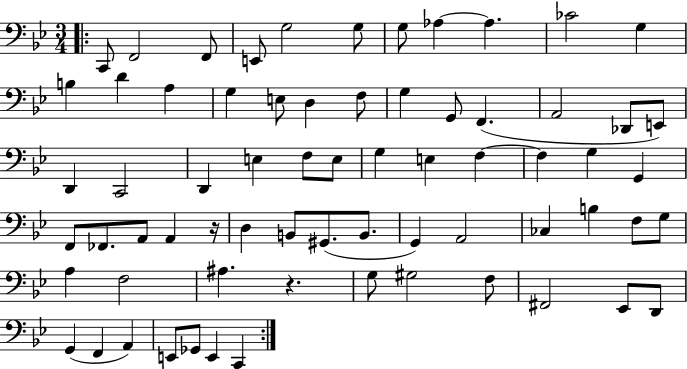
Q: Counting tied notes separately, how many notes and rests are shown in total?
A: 68